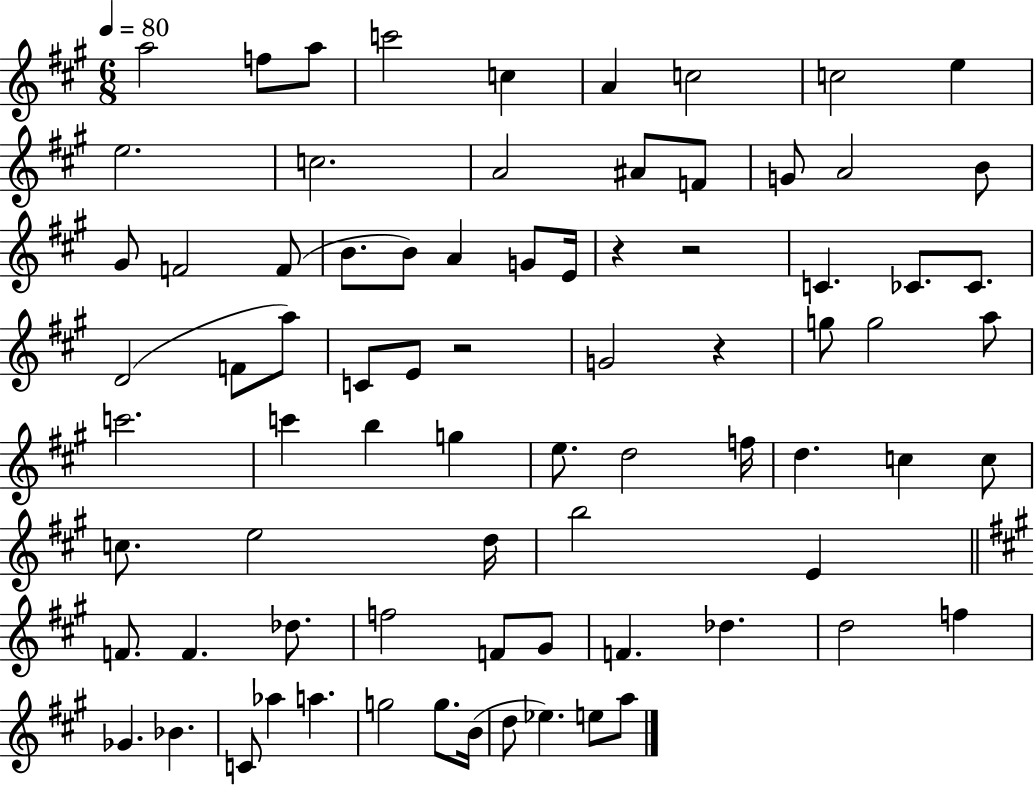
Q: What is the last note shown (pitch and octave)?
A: A5